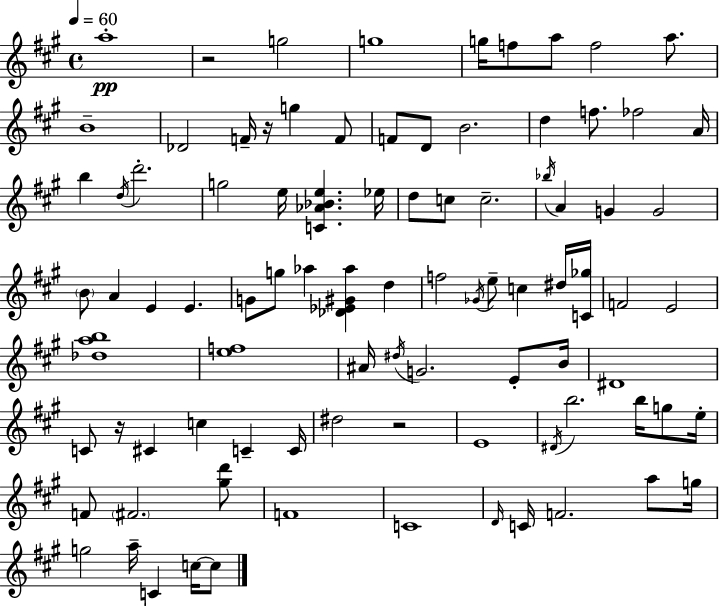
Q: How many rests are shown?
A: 4